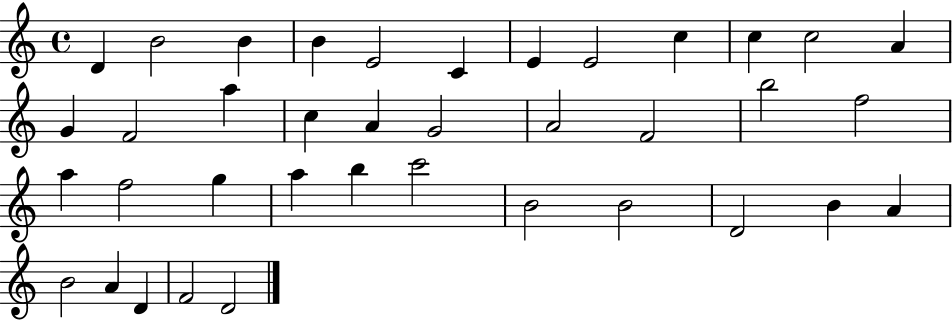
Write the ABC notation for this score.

X:1
T:
M:C
L:1/8
K:C
D2 B4 B2 | B2 E4 C2 | E2 E4 c2 | c2 c4 A2 |
G2 F4 a2 | c2 A2 G4 | A4 F4 | b4 f4 |
a2 f4 g2 | a2 b2 c'4 | B4 B4 | D4 B2 A2 |
B4 A2 D2 | F4 D4 |]